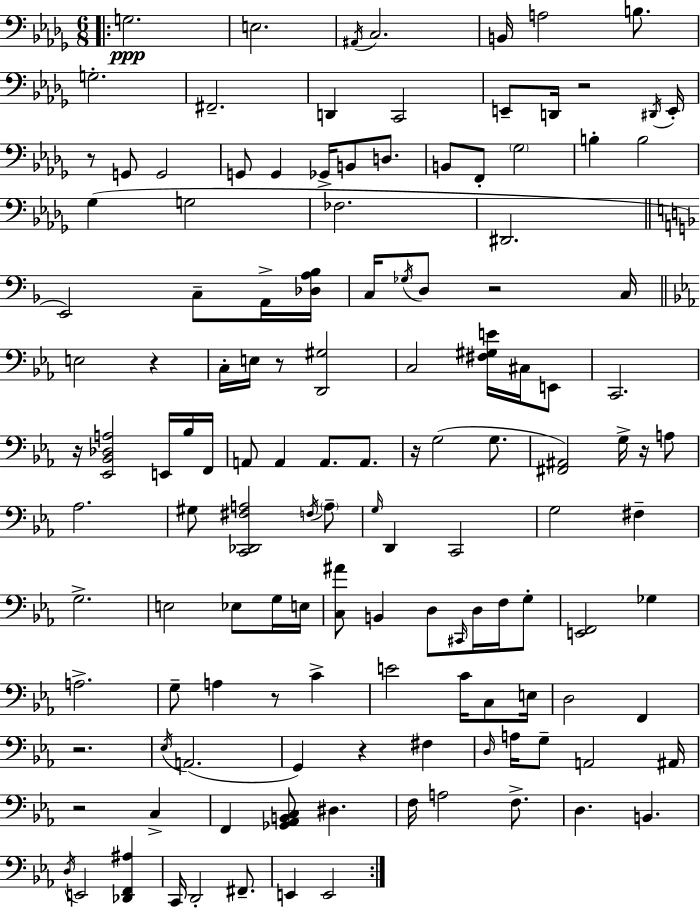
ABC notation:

X:1
T:
M:6/8
L:1/8
K:Bbm clef=bass
|: !ppp!=G,6 | =E,6 | {/^A,,/2} C,6 | =B,,/2 =A,4 =B,3/2 |
.=G,6 | !tenuto!^F,,6 | =D,,2 C,,4 | !tenuto!=E,, =D,,/2 z4 {/^D,,/2} .=E,,/2 |
z =G,, =G,,4 | =G,, =G,,2 !accent!_G,,/2 =B,, =D,3/2 | =B,, .F,, G,4 | .=B,2 =B,4 |
(G,2 =G,4 | _F,6 | ^D,,6 ||
K:F clef=bass
E,,4) !tenuto!C, !accent!A,,/2 [_D,A,B,]/2 | C,/2 {/_G,/2} D, z4 C,/2 ||
K:Cm clef=bass
=E,4 z2 | .C,/2 =E,/2 z [D,,^G,]4 | C,4 [^F,^G,=E]/2 ^C,/2 =E,, | C,,6 |
z/2 [E,,B,,_D,=A,]4 =E,,/2 B,/2 F,,/2 | =A,, =A,,2 =A,,3/2 =A,,3/2 | z/2 (G,4 G,3/2 | [^F,,^A,,]4) !accent!G,/2 z/2 =A, |
A,6 | ^G, [C,,_D,,^F,=A,]4 {/=F,/2} !tenuto!=A, | {G,/2} D,,2 C,,4 | G,4 !tenuto!^F,2 |
!accent!G,6 | =E,4 _E, G,/2 =E,/2 | [C,^A] =B,,2 D, {^C,,/2} D,/2 F,/2 .G, | [=E,,F,,]4 _G,2 |
!accent!=A,6 | !tenuto!G, =A,2 z !accent!C2 | =E4 C/2 C, =E,/2 | D,4 F,,2 |
z6 | {/E,/2} (=A,,6 | G,,2) z2 ^F,2 | {D,/2} =A,/2 !tenuto!G, =A,,4 ^A,,/2 |
z4 !accent!C,2 | F,,2 [_G,,A,,=B,,C,] ^D,3 | F,/2 =A,4 !accent!F,3/2 | D,3 =B,,3 |
{/D,/2} =E,,4 [_D,,F,,^A,]2 | C,,/2 .D,,4 !tenuto!^F,,3/2 | =E,,2 =E,,4 :|